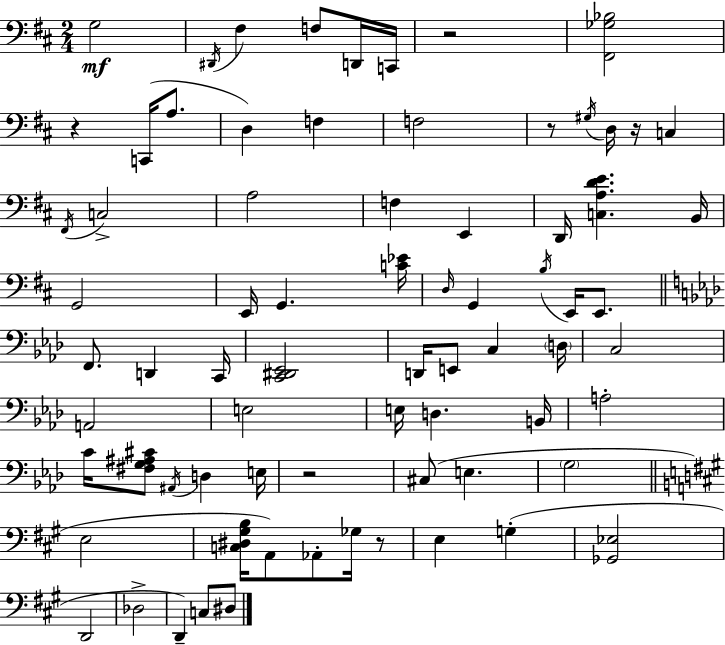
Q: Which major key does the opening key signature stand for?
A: D major